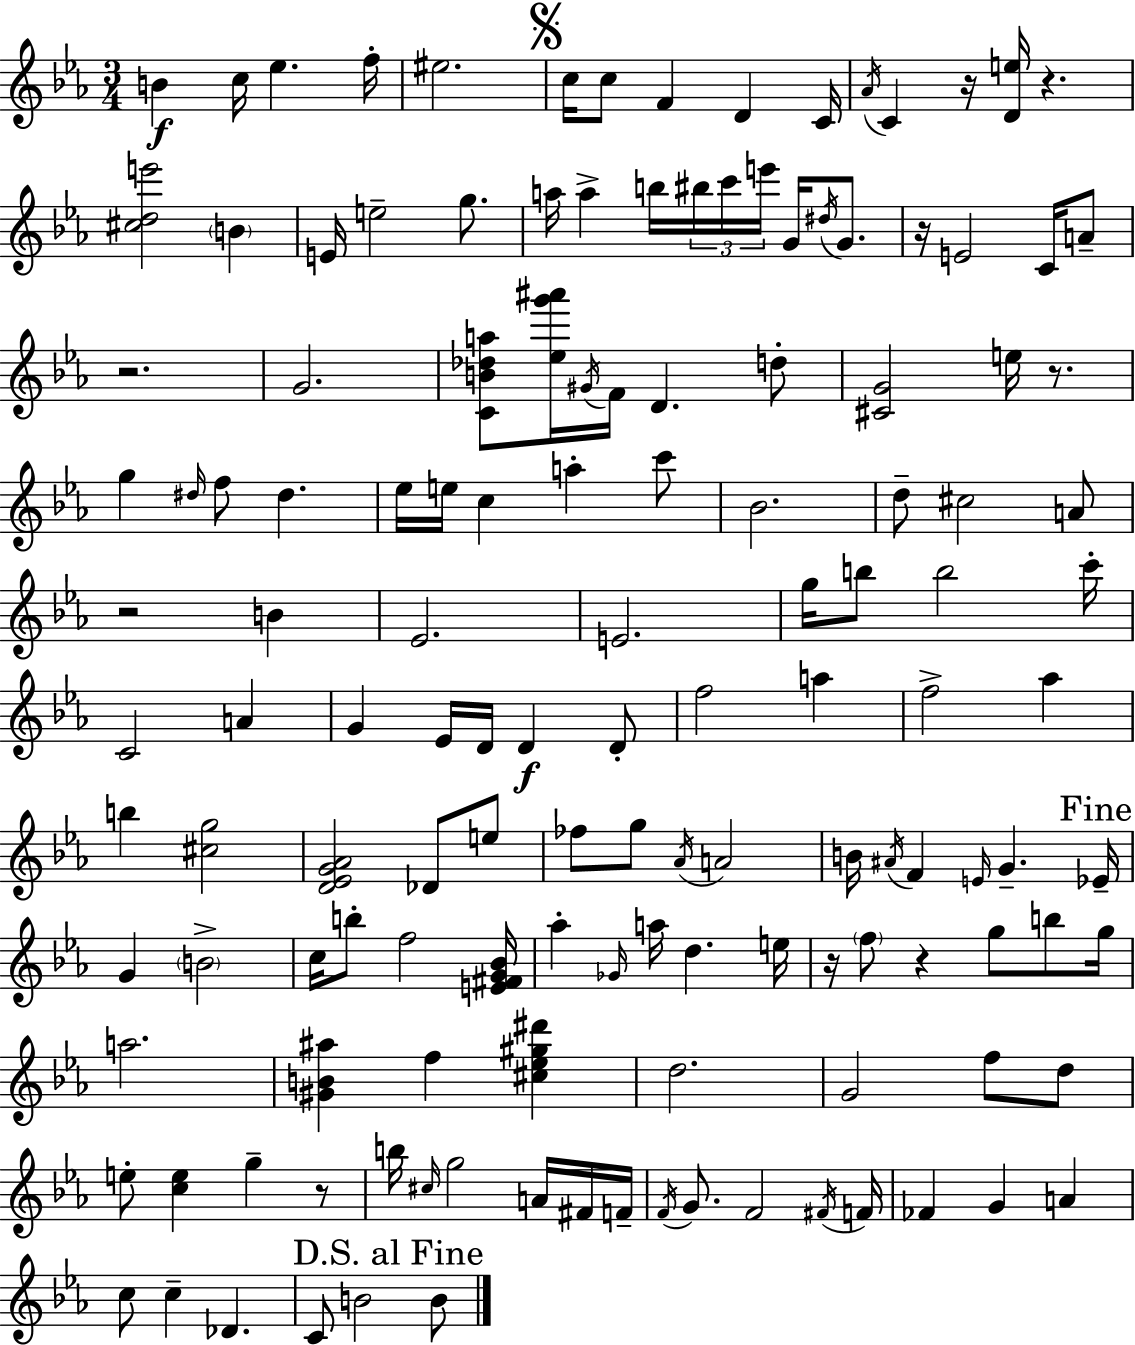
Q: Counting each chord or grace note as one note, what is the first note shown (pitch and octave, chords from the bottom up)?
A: B4